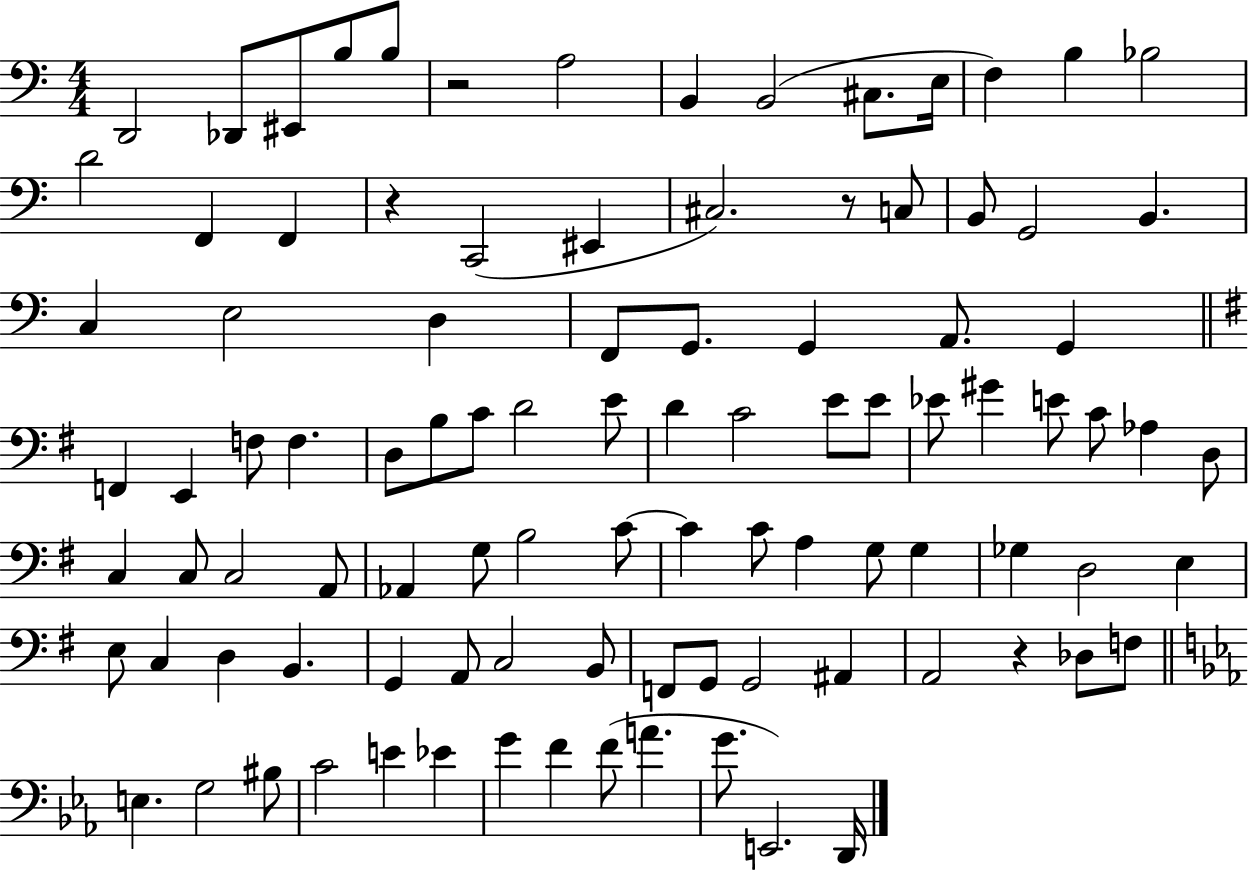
{
  \clef bass
  \numericTimeSignature
  \time 4/4
  \key c \major
  d,2 des,8 eis,8 b8 b8 | r2 a2 | b,4 b,2( cis8. e16 | f4) b4 bes2 | \break d'2 f,4 f,4 | r4 c,2( eis,4 | cis2.) r8 c8 | b,8 g,2 b,4. | \break c4 e2 d4 | f,8 g,8. g,4 a,8. g,4 | \bar "||" \break \key e \minor f,4 e,4 f8 f4. | d8 b8 c'8 d'2 e'8 | d'4 c'2 e'8 e'8 | ees'8 gis'4 e'8 c'8 aes4 d8 | \break c4 c8 c2 a,8 | aes,4 g8 b2 c'8~ | c'4 c'8 a4 g8 g4 | ges4 d2 e4 | \break e8 c4 d4 b,4. | g,4 a,8 c2 b,8 | f,8 g,8 g,2 ais,4 | a,2 r4 des8 f8 | \break \bar "||" \break \key ees \major e4. g2 bis8 | c'2 e'4 ees'4 | g'4 f'4 f'8( a'4. | g'8. e,2.) d,16 | \break \bar "|."
}